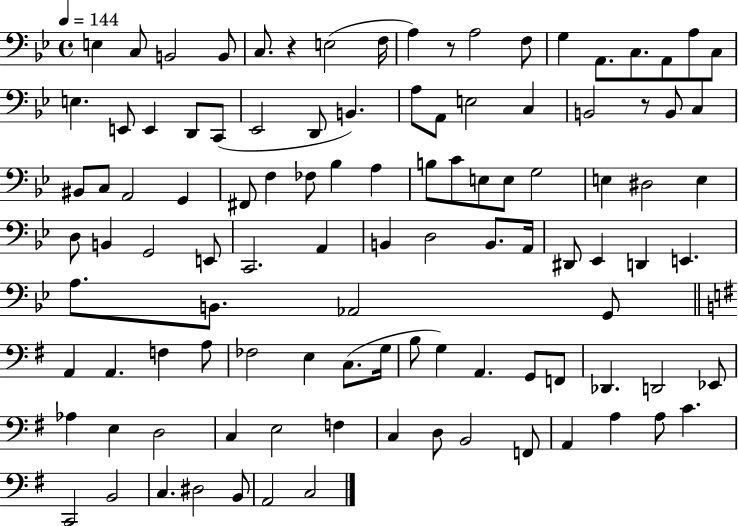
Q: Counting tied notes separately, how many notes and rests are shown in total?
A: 106